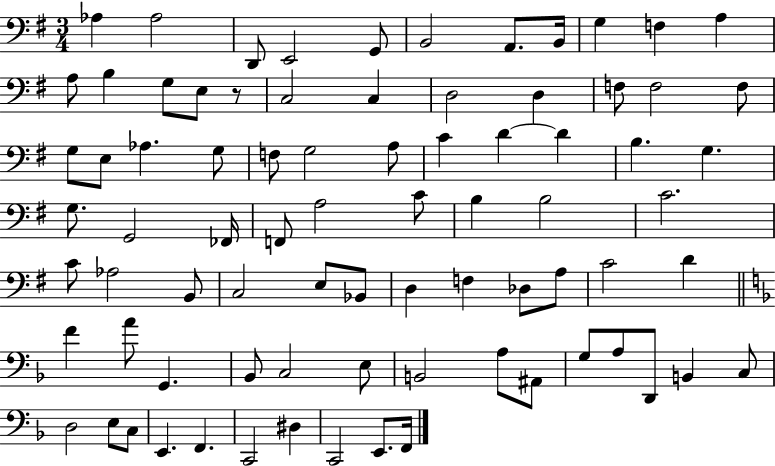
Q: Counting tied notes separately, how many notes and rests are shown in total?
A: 80